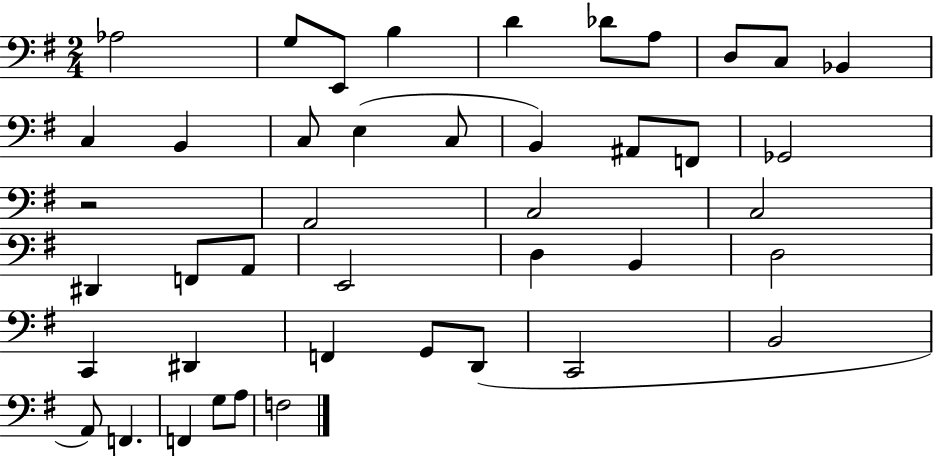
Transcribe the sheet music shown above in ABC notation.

X:1
T:
M:2/4
L:1/8
K:G clef=bass
_A,4 | G, E,, B,2 | D2 _D A, | D, C, _B,,2 |
C,2 B,,2 | C, (E,2 C, | B,,2) ^A,, =F,, | _G,,4 |
z4 | A,,4 | C,4 | C,4 |
^D,,2 =F,, A,, | E,,4 | D,2 B,,2 | D,4 |
C,,2 ^D,,2 | =F,,2 G,, (D,, | C,,4 | B,,4 |
A,,) =F,,3 | =F,,2 G, A, | =F,4 |]